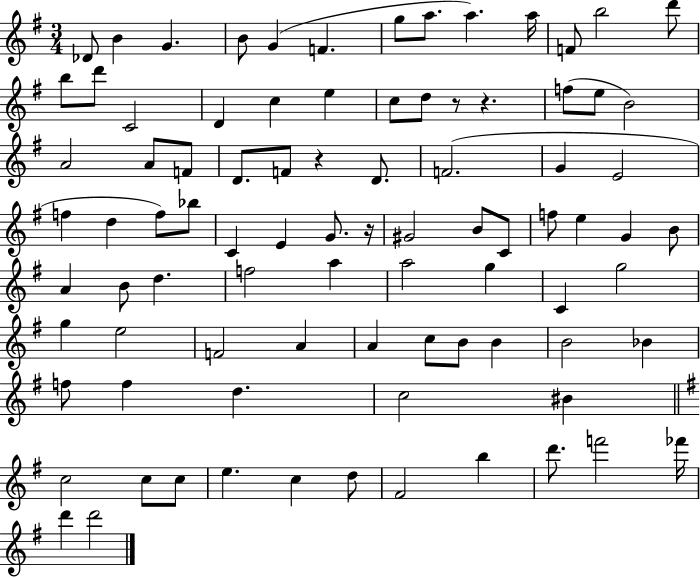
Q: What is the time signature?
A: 3/4